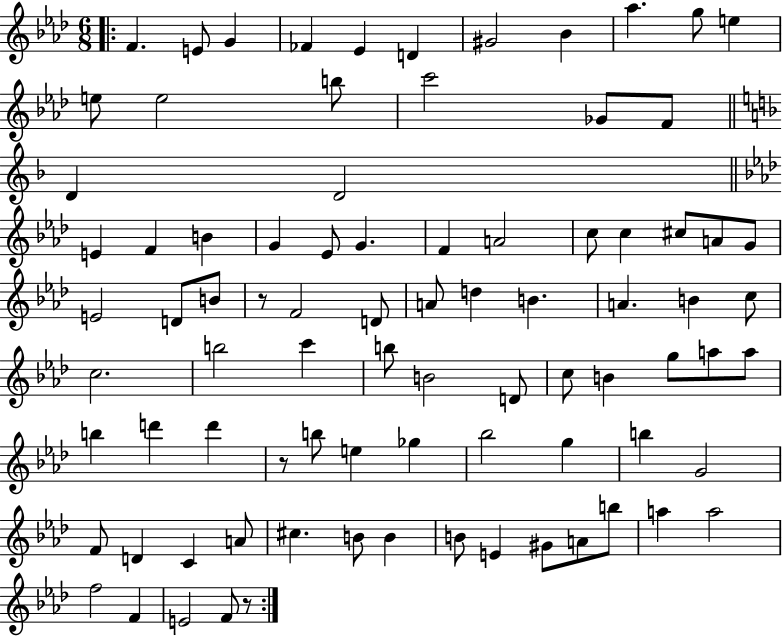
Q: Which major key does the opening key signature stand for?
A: Ab major